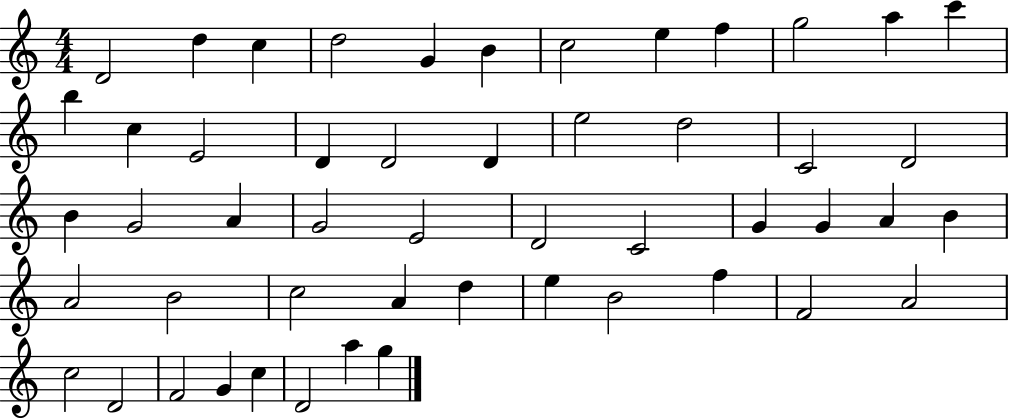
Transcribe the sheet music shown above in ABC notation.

X:1
T:
M:4/4
L:1/8
K:C
D4 d2 c2 | d4 G2 B2 | c4 e2 f2 | g4 a2 c'2 |
b2 c2 E4 | D2 D4 D2 | e4 d4 | C4 D4 |
B2 G4 A2 | G4 E4 | D4 C4 | G2 G2 A2 B2 |
A4 B4 | c4 A2 d2 | e2 B4 f2 | F4 A4 |
c4 D4 | F4 G2 c2 | D4 a2 g2 |]